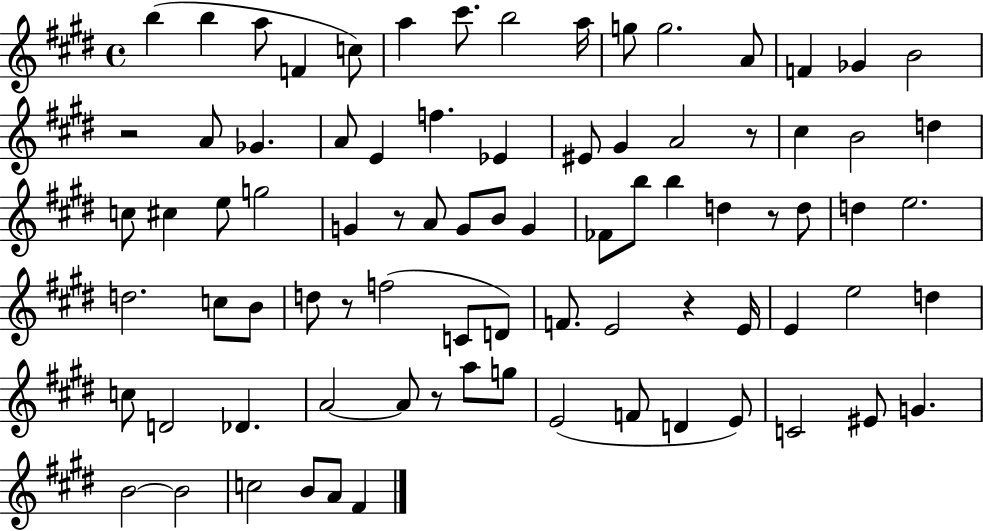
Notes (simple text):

B5/q B5/q A5/e F4/q C5/e A5/q C#6/e. B5/h A5/s G5/e G5/h. A4/e F4/q Gb4/q B4/h R/h A4/e Gb4/q. A4/e E4/q F5/q. Eb4/q E#4/e G#4/q A4/h R/e C#5/q B4/h D5/q C5/e C#5/q E5/e G5/h G4/q R/e A4/e G4/e B4/e G4/q Fb4/e B5/e B5/q D5/q R/e D5/e D5/q E5/h. D5/h. C5/e B4/e D5/e R/e F5/h C4/e D4/e F4/e. E4/h R/q E4/s E4/q E5/h D5/q C5/e D4/h Db4/q. A4/h A4/e R/e A5/e G5/e E4/h F4/e D4/q E4/e C4/h E#4/e G4/q. B4/h B4/h C5/h B4/e A4/e F#4/q